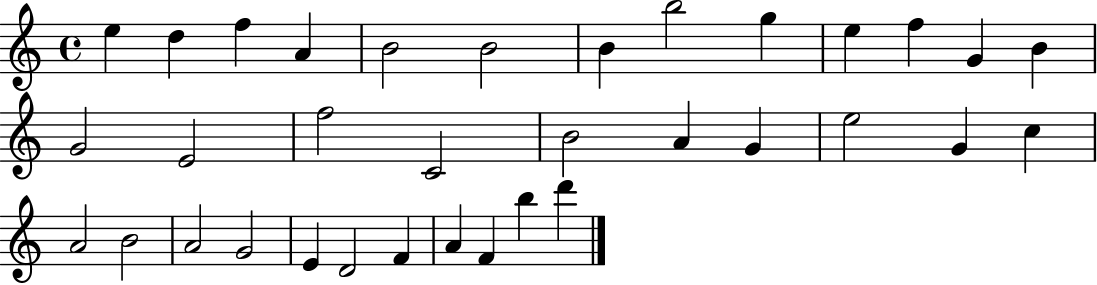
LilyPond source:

{
  \clef treble
  \time 4/4
  \defaultTimeSignature
  \key c \major
  e''4 d''4 f''4 a'4 | b'2 b'2 | b'4 b''2 g''4 | e''4 f''4 g'4 b'4 | \break g'2 e'2 | f''2 c'2 | b'2 a'4 g'4 | e''2 g'4 c''4 | \break a'2 b'2 | a'2 g'2 | e'4 d'2 f'4 | a'4 f'4 b''4 d'''4 | \break \bar "|."
}